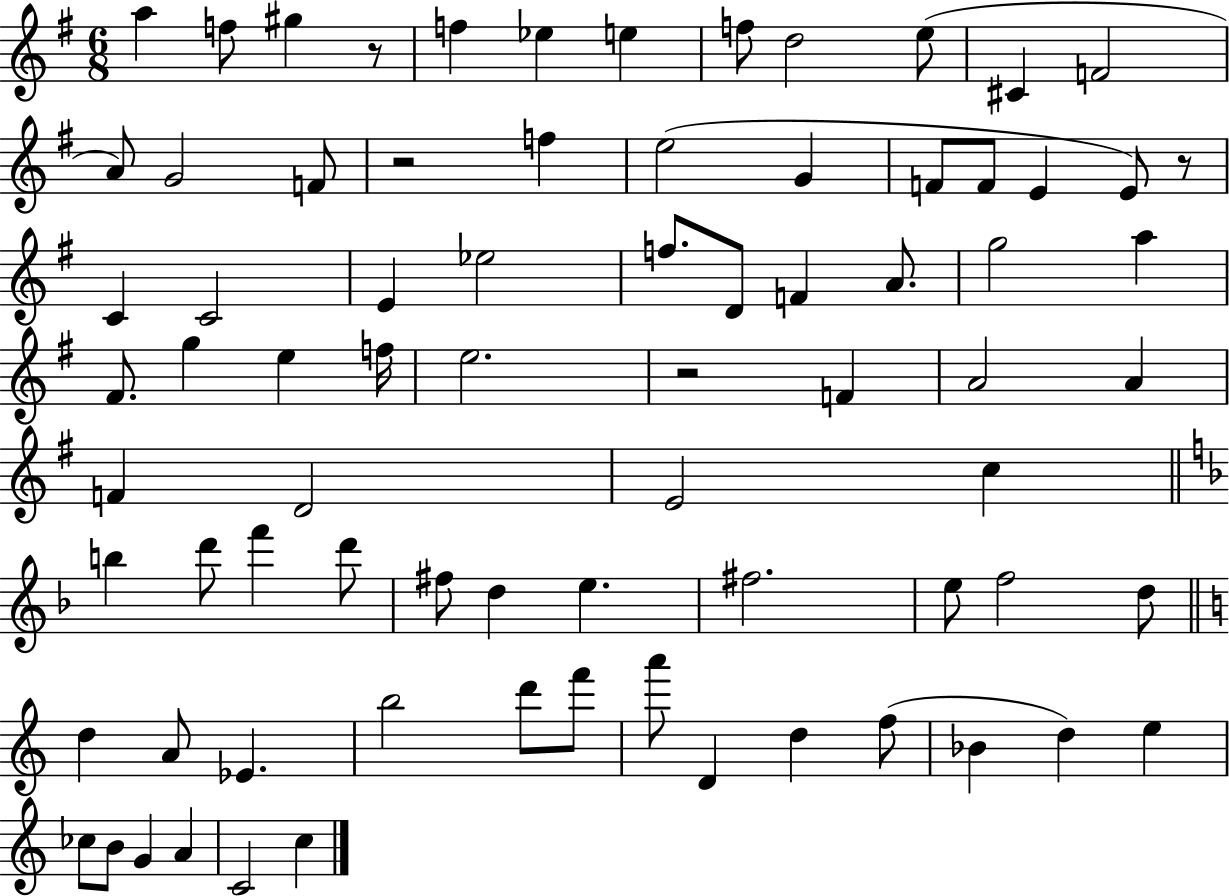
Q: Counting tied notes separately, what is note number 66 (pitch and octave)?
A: D5